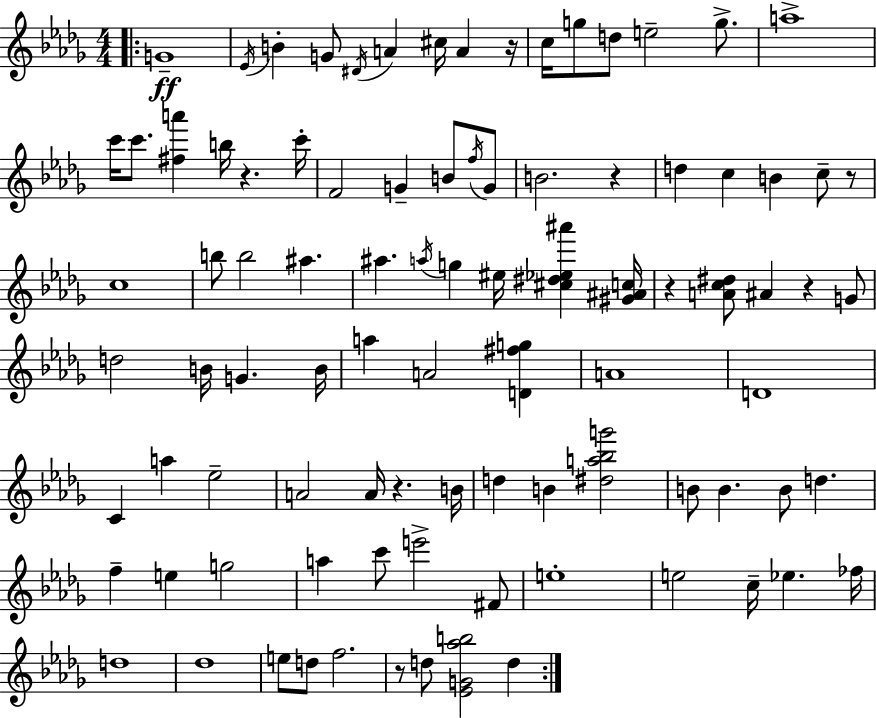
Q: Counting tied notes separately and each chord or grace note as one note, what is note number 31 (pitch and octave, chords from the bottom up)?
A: B5